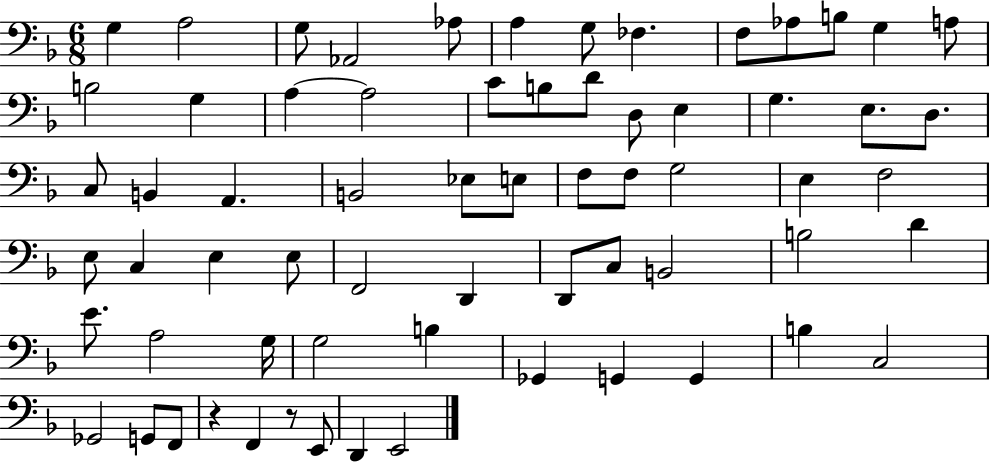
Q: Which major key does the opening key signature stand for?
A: F major